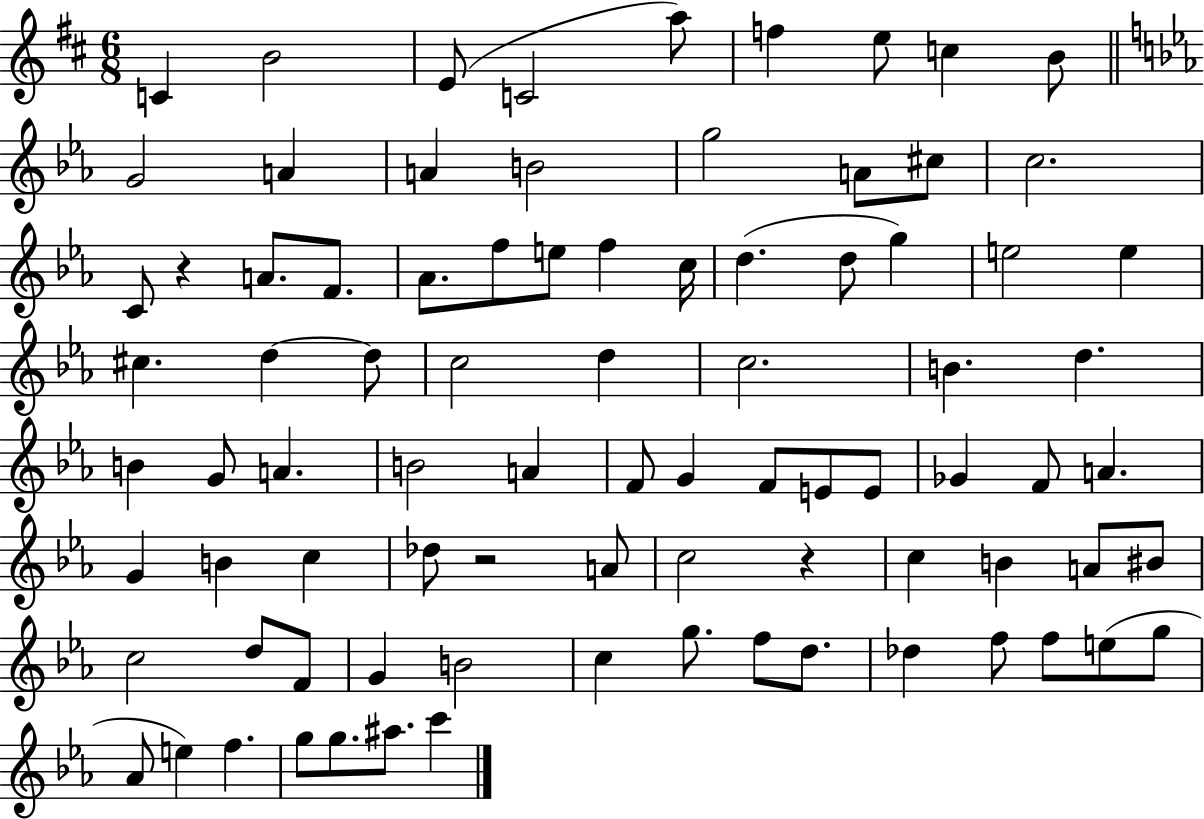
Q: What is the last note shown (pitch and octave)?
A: C6